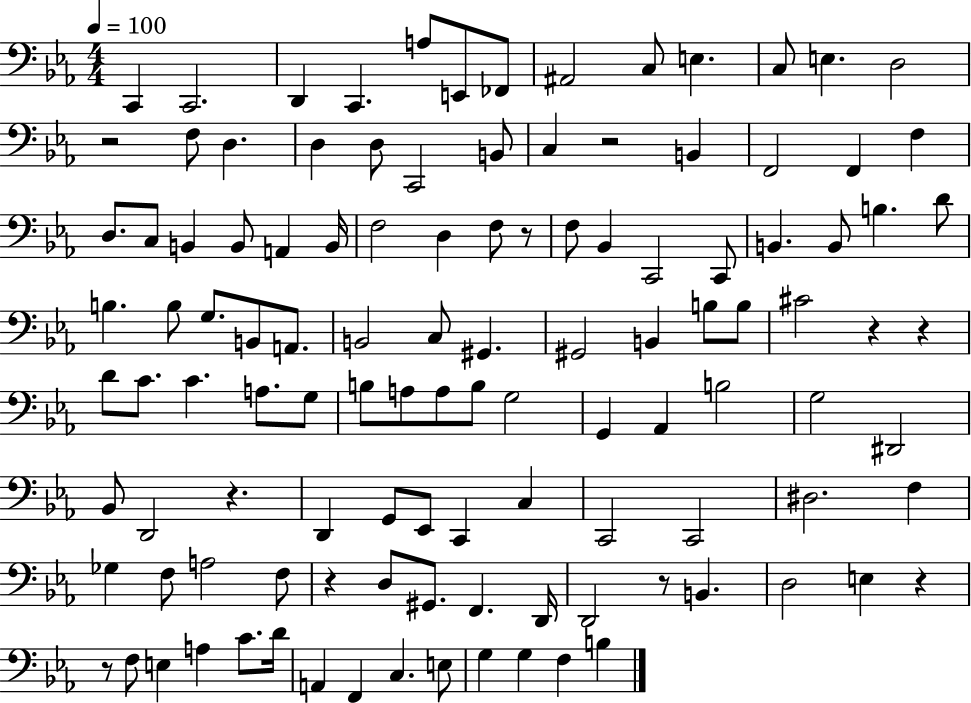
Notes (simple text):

C2/q C2/h. D2/q C2/q. A3/e E2/e Fb2/e A#2/h C3/e E3/q. C3/e E3/q. D3/h R/h F3/e D3/q. D3/q D3/e C2/h B2/e C3/q R/h B2/q F2/h F2/q F3/q D3/e. C3/e B2/q B2/e A2/q B2/s F3/h D3/q F3/e R/e F3/e Bb2/q C2/h C2/e B2/q. B2/e B3/q. D4/e B3/q. B3/e G3/e. B2/e A2/e. B2/h C3/e G#2/q. G#2/h B2/q B3/e B3/e C#4/h R/q R/q D4/e C4/e. C4/q. A3/e. G3/e B3/e A3/e A3/e B3/e G3/h G2/q Ab2/q B3/h G3/h D#2/h Bb2/e D2/h R/q. D2/q G2/e Eb2/e C2/q C3/q C2/h C2/h D#3/h. F3/q Gb3/q F3/e A3/h F3/e R/q D3/e G#2/e. F2/q. D2/s D2/h R/e B2/q. D3/h E3/q R/q R/e F3/e E3/q A3/q C4/e. D4/s A2/q F2/q C3/q. E3/e G3/q G3/q F3/q B3/q